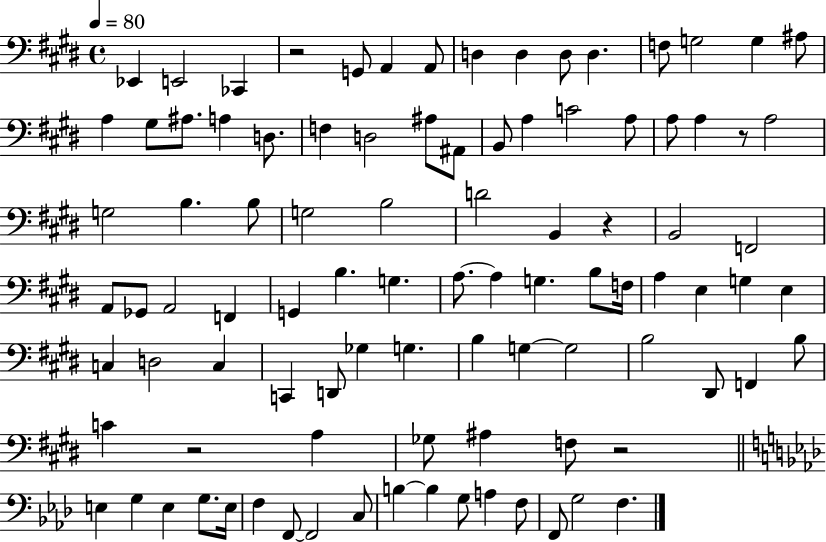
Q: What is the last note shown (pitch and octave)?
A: F3